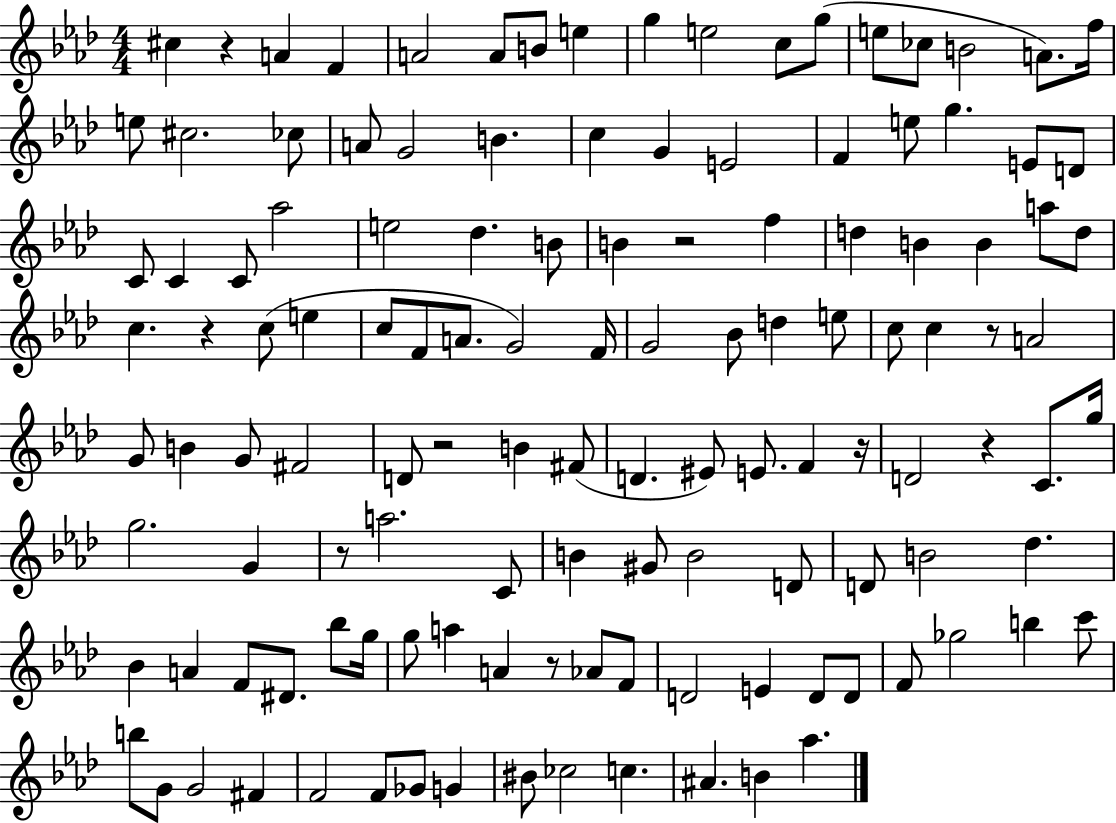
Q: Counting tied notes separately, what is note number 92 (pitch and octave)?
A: A5